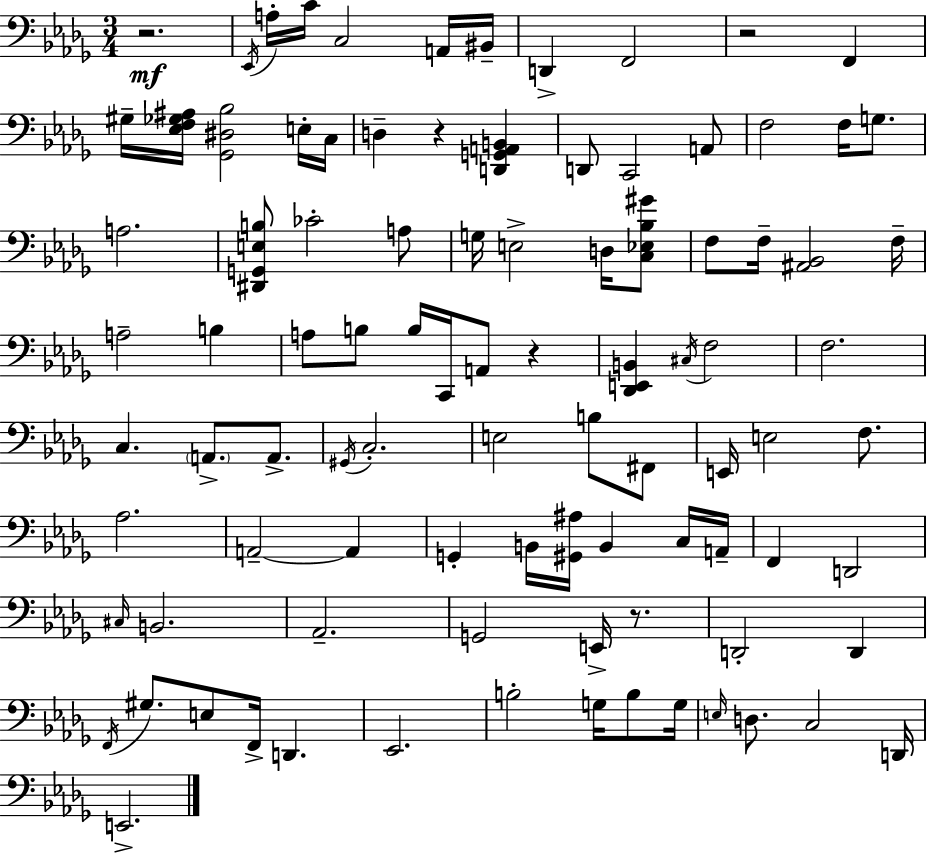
X:1
T:
M:3/4
L:1/8
K:Bbm clef=bass
!mf!z6 | {/E,,/2} .=A,/2 C/2 C,4 =A,,/2 !tenuto!^B,,/2 | !accent!=D,,2 F,,4 | z4 F,,2 |
!tenuto!^G,/2 [E,F,_G,^A,]/2 [_G,,^D,B,]4 .=E,/2 C,/2 | !tenuto!=D,2 z2 [=D,,=G,,=A,,=B,,]2 | =D,, C,,4 =A,, | F,4 F,/2 =G,3/2 |
=A,6 | [^D,,=G,,=E,=B,] ._C4 =A, | =G,/2 !accent!=E,4 =D,/2 [C,_E,B,^G] | F, !tenuto!F,/2 [^A,,B,,]4 !tenuto!F,/2 |
!tenuto!=A,4 =B,2 | =A, =B, =B,/2 C,,/2 =A,, z2 | [D,,=E,,=B,,]2 {/^C,/2} F,4 | F,6 |
C,3 !accent!=A,,3/2 !accent!=A,,3/2 | {/^G,,/2} .C,6 | =E,4 =B, ^F,, | =E,,/2 =E,4 F,3/2 |
A,6 | !tenuto!=A,,4- =A,,2 | .=G,,2 =B,,/2 [^G,,^A,]/2 =B,,2 C,/2 !tenuto!=A,,/2 | F,,2 =D,,4 |
{^C,/2} =B,,6 | !tenuto!A,,6 | =G,,4 !accent!=E,,/2 z3/2 | .=D,,4 =D,,2 |
{/F,,/2} ^G,3/2 =E, !accent!F,,/2 =D,,3 | E,,6 | .=B,4 =G,/2 =B, =G,/2 | {=E,/2} =D,3/2 C,4 =D,,/2 |
!accent!=E,,6 |]